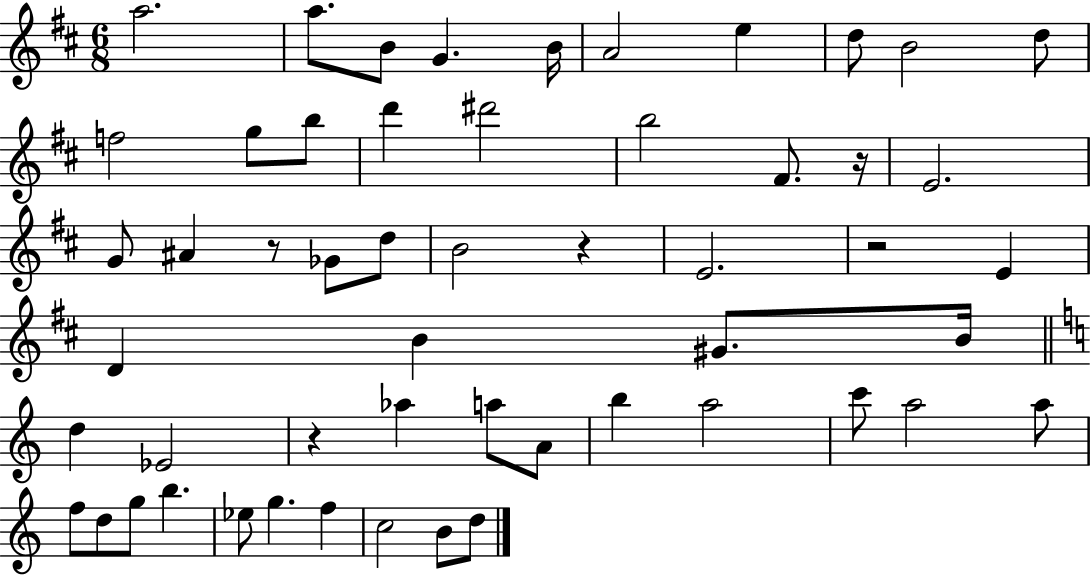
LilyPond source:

{
  \clef treble
  \numericTimeSignature
  \time 6/8
  \key d \major
  a''2. | a''8. b'8 g'4. b'16 | a'2 e''4 | d''8 b'2 d''8 | \break f''2 g''8 b''8 | d'''4 dis'''2 | b''2 fis'8. r16 | e'2. | \break g'8 ais'4 r8 ges'8 d''8 | b'2 r4 | e'2. | r2 e'4 | \break d'4 b'4 gis'8. b'16 | \bar "||" \break \key c \major d''4 ees'2 | r4 aes''4 a''8 a'8 | b''4 a''2 | c'''8 a''2 a''8 | \break f''8 d''8 g''8 b''4. | ees''8 g''4. f''4 | c''2 b'8 d''8 | \bar "|."
}